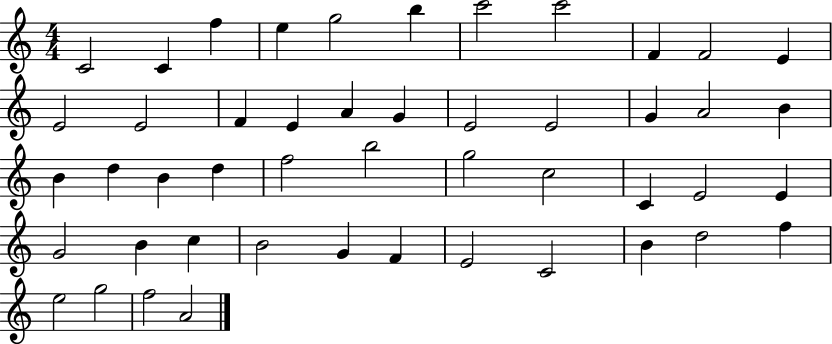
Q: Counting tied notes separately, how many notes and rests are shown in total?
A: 48